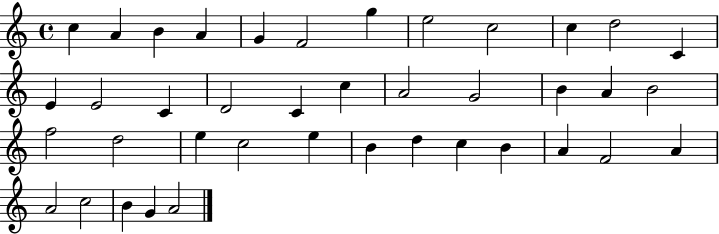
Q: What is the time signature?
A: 4/4